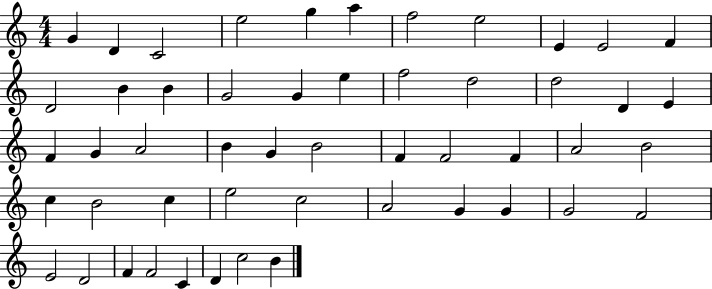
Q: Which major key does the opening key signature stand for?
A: C major